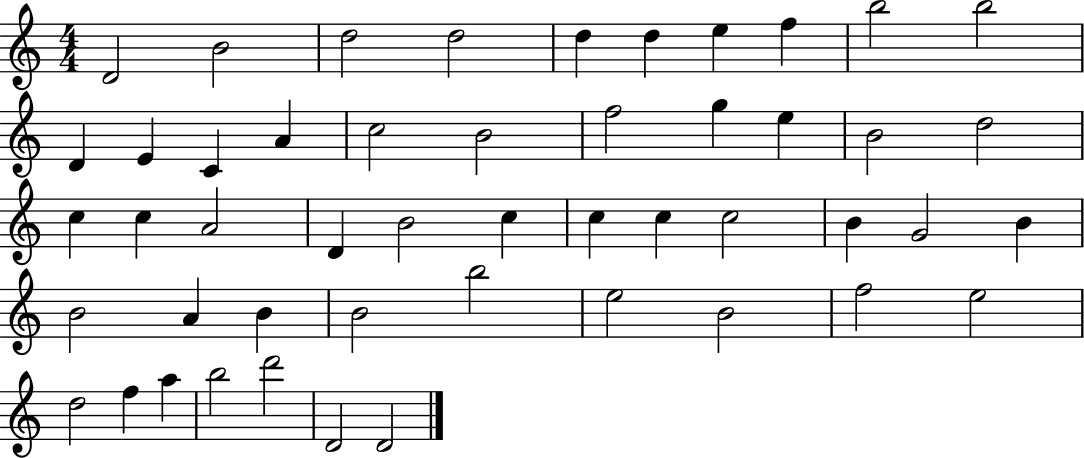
D4/h B4/h D5/h D5/h D5/q D5/q E5/q F5/q B5/h B5/h D4/q E4/q C4/q A4/q C5/h B4/h F5/h G5/q E5/q B4/h D5/h C5/q C5/q A4/h D4/q B4/h C5/q C5/q C5/q C5/h B4/q G4/h B4/q B4/h A4/q B4/q B4/h B5/h E5/h B4/h F5/h E5/h D5/h F5/q A5/q B5/h D6/h D4/h D4/h